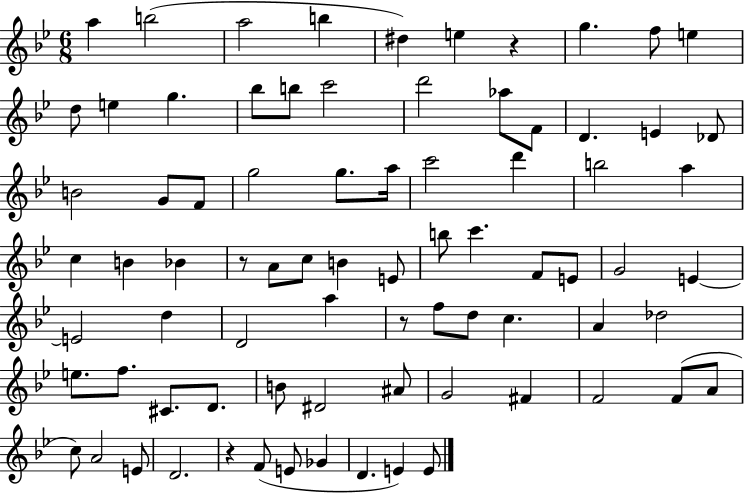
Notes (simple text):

A5/q B5/h A5/h B5/q D#5/q E5/q R/q G5/q. F5/e E5/q D5/e E5/q G5/q. Bb5/e B5/e C6/h D6/h Ab5/e F4/e D4/q. E4/q Db4/e B4/h G4/e F4/e G5/h G5/e. A5/s C6/h D6/q B5/h A5/q C5/q B4/q Bb4/q R/e A4/e C5/e B4/q E4/e B5/e C6/q. F4/e E4/e G4/h E4/q E4/h D5/q D4/h A5/q R/e F5/e D5/e C5/q. A4/q Db5/h E5/e. F5/e. C#4/e. D4/e. B4/e D#4/h A#4/e G4/h F#4/q F4/h F4/e A4/e C5/e A4/h E4/e D4/h. R/q F4/e E4/e Gb4/q D4/q. E4/q E4/e